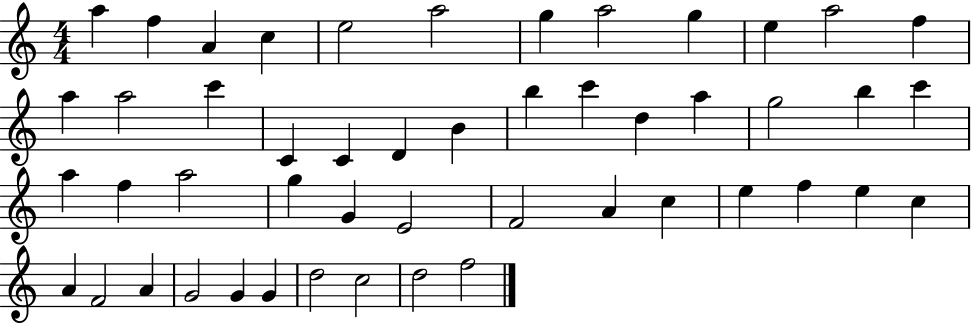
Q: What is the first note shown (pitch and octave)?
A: A5